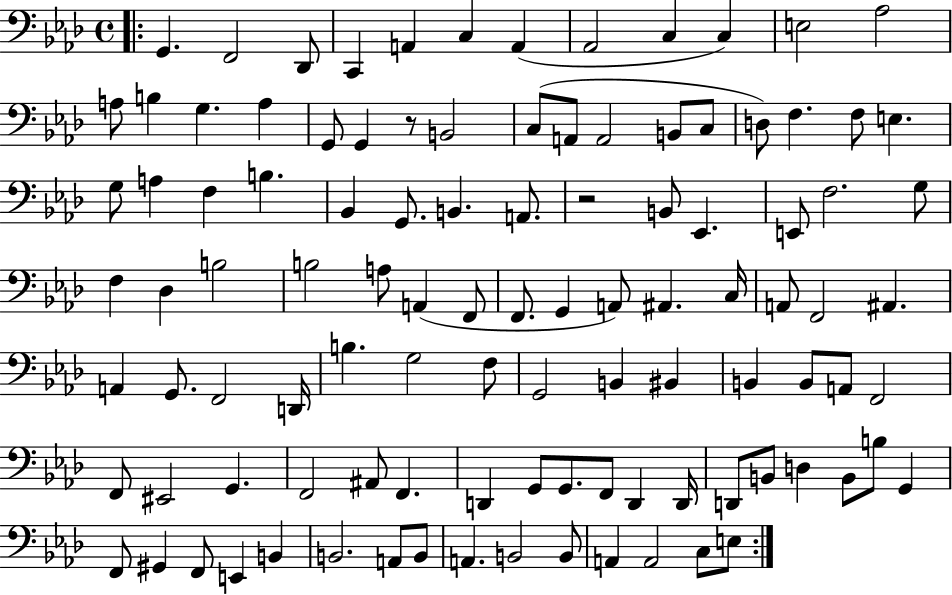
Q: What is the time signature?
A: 4/4